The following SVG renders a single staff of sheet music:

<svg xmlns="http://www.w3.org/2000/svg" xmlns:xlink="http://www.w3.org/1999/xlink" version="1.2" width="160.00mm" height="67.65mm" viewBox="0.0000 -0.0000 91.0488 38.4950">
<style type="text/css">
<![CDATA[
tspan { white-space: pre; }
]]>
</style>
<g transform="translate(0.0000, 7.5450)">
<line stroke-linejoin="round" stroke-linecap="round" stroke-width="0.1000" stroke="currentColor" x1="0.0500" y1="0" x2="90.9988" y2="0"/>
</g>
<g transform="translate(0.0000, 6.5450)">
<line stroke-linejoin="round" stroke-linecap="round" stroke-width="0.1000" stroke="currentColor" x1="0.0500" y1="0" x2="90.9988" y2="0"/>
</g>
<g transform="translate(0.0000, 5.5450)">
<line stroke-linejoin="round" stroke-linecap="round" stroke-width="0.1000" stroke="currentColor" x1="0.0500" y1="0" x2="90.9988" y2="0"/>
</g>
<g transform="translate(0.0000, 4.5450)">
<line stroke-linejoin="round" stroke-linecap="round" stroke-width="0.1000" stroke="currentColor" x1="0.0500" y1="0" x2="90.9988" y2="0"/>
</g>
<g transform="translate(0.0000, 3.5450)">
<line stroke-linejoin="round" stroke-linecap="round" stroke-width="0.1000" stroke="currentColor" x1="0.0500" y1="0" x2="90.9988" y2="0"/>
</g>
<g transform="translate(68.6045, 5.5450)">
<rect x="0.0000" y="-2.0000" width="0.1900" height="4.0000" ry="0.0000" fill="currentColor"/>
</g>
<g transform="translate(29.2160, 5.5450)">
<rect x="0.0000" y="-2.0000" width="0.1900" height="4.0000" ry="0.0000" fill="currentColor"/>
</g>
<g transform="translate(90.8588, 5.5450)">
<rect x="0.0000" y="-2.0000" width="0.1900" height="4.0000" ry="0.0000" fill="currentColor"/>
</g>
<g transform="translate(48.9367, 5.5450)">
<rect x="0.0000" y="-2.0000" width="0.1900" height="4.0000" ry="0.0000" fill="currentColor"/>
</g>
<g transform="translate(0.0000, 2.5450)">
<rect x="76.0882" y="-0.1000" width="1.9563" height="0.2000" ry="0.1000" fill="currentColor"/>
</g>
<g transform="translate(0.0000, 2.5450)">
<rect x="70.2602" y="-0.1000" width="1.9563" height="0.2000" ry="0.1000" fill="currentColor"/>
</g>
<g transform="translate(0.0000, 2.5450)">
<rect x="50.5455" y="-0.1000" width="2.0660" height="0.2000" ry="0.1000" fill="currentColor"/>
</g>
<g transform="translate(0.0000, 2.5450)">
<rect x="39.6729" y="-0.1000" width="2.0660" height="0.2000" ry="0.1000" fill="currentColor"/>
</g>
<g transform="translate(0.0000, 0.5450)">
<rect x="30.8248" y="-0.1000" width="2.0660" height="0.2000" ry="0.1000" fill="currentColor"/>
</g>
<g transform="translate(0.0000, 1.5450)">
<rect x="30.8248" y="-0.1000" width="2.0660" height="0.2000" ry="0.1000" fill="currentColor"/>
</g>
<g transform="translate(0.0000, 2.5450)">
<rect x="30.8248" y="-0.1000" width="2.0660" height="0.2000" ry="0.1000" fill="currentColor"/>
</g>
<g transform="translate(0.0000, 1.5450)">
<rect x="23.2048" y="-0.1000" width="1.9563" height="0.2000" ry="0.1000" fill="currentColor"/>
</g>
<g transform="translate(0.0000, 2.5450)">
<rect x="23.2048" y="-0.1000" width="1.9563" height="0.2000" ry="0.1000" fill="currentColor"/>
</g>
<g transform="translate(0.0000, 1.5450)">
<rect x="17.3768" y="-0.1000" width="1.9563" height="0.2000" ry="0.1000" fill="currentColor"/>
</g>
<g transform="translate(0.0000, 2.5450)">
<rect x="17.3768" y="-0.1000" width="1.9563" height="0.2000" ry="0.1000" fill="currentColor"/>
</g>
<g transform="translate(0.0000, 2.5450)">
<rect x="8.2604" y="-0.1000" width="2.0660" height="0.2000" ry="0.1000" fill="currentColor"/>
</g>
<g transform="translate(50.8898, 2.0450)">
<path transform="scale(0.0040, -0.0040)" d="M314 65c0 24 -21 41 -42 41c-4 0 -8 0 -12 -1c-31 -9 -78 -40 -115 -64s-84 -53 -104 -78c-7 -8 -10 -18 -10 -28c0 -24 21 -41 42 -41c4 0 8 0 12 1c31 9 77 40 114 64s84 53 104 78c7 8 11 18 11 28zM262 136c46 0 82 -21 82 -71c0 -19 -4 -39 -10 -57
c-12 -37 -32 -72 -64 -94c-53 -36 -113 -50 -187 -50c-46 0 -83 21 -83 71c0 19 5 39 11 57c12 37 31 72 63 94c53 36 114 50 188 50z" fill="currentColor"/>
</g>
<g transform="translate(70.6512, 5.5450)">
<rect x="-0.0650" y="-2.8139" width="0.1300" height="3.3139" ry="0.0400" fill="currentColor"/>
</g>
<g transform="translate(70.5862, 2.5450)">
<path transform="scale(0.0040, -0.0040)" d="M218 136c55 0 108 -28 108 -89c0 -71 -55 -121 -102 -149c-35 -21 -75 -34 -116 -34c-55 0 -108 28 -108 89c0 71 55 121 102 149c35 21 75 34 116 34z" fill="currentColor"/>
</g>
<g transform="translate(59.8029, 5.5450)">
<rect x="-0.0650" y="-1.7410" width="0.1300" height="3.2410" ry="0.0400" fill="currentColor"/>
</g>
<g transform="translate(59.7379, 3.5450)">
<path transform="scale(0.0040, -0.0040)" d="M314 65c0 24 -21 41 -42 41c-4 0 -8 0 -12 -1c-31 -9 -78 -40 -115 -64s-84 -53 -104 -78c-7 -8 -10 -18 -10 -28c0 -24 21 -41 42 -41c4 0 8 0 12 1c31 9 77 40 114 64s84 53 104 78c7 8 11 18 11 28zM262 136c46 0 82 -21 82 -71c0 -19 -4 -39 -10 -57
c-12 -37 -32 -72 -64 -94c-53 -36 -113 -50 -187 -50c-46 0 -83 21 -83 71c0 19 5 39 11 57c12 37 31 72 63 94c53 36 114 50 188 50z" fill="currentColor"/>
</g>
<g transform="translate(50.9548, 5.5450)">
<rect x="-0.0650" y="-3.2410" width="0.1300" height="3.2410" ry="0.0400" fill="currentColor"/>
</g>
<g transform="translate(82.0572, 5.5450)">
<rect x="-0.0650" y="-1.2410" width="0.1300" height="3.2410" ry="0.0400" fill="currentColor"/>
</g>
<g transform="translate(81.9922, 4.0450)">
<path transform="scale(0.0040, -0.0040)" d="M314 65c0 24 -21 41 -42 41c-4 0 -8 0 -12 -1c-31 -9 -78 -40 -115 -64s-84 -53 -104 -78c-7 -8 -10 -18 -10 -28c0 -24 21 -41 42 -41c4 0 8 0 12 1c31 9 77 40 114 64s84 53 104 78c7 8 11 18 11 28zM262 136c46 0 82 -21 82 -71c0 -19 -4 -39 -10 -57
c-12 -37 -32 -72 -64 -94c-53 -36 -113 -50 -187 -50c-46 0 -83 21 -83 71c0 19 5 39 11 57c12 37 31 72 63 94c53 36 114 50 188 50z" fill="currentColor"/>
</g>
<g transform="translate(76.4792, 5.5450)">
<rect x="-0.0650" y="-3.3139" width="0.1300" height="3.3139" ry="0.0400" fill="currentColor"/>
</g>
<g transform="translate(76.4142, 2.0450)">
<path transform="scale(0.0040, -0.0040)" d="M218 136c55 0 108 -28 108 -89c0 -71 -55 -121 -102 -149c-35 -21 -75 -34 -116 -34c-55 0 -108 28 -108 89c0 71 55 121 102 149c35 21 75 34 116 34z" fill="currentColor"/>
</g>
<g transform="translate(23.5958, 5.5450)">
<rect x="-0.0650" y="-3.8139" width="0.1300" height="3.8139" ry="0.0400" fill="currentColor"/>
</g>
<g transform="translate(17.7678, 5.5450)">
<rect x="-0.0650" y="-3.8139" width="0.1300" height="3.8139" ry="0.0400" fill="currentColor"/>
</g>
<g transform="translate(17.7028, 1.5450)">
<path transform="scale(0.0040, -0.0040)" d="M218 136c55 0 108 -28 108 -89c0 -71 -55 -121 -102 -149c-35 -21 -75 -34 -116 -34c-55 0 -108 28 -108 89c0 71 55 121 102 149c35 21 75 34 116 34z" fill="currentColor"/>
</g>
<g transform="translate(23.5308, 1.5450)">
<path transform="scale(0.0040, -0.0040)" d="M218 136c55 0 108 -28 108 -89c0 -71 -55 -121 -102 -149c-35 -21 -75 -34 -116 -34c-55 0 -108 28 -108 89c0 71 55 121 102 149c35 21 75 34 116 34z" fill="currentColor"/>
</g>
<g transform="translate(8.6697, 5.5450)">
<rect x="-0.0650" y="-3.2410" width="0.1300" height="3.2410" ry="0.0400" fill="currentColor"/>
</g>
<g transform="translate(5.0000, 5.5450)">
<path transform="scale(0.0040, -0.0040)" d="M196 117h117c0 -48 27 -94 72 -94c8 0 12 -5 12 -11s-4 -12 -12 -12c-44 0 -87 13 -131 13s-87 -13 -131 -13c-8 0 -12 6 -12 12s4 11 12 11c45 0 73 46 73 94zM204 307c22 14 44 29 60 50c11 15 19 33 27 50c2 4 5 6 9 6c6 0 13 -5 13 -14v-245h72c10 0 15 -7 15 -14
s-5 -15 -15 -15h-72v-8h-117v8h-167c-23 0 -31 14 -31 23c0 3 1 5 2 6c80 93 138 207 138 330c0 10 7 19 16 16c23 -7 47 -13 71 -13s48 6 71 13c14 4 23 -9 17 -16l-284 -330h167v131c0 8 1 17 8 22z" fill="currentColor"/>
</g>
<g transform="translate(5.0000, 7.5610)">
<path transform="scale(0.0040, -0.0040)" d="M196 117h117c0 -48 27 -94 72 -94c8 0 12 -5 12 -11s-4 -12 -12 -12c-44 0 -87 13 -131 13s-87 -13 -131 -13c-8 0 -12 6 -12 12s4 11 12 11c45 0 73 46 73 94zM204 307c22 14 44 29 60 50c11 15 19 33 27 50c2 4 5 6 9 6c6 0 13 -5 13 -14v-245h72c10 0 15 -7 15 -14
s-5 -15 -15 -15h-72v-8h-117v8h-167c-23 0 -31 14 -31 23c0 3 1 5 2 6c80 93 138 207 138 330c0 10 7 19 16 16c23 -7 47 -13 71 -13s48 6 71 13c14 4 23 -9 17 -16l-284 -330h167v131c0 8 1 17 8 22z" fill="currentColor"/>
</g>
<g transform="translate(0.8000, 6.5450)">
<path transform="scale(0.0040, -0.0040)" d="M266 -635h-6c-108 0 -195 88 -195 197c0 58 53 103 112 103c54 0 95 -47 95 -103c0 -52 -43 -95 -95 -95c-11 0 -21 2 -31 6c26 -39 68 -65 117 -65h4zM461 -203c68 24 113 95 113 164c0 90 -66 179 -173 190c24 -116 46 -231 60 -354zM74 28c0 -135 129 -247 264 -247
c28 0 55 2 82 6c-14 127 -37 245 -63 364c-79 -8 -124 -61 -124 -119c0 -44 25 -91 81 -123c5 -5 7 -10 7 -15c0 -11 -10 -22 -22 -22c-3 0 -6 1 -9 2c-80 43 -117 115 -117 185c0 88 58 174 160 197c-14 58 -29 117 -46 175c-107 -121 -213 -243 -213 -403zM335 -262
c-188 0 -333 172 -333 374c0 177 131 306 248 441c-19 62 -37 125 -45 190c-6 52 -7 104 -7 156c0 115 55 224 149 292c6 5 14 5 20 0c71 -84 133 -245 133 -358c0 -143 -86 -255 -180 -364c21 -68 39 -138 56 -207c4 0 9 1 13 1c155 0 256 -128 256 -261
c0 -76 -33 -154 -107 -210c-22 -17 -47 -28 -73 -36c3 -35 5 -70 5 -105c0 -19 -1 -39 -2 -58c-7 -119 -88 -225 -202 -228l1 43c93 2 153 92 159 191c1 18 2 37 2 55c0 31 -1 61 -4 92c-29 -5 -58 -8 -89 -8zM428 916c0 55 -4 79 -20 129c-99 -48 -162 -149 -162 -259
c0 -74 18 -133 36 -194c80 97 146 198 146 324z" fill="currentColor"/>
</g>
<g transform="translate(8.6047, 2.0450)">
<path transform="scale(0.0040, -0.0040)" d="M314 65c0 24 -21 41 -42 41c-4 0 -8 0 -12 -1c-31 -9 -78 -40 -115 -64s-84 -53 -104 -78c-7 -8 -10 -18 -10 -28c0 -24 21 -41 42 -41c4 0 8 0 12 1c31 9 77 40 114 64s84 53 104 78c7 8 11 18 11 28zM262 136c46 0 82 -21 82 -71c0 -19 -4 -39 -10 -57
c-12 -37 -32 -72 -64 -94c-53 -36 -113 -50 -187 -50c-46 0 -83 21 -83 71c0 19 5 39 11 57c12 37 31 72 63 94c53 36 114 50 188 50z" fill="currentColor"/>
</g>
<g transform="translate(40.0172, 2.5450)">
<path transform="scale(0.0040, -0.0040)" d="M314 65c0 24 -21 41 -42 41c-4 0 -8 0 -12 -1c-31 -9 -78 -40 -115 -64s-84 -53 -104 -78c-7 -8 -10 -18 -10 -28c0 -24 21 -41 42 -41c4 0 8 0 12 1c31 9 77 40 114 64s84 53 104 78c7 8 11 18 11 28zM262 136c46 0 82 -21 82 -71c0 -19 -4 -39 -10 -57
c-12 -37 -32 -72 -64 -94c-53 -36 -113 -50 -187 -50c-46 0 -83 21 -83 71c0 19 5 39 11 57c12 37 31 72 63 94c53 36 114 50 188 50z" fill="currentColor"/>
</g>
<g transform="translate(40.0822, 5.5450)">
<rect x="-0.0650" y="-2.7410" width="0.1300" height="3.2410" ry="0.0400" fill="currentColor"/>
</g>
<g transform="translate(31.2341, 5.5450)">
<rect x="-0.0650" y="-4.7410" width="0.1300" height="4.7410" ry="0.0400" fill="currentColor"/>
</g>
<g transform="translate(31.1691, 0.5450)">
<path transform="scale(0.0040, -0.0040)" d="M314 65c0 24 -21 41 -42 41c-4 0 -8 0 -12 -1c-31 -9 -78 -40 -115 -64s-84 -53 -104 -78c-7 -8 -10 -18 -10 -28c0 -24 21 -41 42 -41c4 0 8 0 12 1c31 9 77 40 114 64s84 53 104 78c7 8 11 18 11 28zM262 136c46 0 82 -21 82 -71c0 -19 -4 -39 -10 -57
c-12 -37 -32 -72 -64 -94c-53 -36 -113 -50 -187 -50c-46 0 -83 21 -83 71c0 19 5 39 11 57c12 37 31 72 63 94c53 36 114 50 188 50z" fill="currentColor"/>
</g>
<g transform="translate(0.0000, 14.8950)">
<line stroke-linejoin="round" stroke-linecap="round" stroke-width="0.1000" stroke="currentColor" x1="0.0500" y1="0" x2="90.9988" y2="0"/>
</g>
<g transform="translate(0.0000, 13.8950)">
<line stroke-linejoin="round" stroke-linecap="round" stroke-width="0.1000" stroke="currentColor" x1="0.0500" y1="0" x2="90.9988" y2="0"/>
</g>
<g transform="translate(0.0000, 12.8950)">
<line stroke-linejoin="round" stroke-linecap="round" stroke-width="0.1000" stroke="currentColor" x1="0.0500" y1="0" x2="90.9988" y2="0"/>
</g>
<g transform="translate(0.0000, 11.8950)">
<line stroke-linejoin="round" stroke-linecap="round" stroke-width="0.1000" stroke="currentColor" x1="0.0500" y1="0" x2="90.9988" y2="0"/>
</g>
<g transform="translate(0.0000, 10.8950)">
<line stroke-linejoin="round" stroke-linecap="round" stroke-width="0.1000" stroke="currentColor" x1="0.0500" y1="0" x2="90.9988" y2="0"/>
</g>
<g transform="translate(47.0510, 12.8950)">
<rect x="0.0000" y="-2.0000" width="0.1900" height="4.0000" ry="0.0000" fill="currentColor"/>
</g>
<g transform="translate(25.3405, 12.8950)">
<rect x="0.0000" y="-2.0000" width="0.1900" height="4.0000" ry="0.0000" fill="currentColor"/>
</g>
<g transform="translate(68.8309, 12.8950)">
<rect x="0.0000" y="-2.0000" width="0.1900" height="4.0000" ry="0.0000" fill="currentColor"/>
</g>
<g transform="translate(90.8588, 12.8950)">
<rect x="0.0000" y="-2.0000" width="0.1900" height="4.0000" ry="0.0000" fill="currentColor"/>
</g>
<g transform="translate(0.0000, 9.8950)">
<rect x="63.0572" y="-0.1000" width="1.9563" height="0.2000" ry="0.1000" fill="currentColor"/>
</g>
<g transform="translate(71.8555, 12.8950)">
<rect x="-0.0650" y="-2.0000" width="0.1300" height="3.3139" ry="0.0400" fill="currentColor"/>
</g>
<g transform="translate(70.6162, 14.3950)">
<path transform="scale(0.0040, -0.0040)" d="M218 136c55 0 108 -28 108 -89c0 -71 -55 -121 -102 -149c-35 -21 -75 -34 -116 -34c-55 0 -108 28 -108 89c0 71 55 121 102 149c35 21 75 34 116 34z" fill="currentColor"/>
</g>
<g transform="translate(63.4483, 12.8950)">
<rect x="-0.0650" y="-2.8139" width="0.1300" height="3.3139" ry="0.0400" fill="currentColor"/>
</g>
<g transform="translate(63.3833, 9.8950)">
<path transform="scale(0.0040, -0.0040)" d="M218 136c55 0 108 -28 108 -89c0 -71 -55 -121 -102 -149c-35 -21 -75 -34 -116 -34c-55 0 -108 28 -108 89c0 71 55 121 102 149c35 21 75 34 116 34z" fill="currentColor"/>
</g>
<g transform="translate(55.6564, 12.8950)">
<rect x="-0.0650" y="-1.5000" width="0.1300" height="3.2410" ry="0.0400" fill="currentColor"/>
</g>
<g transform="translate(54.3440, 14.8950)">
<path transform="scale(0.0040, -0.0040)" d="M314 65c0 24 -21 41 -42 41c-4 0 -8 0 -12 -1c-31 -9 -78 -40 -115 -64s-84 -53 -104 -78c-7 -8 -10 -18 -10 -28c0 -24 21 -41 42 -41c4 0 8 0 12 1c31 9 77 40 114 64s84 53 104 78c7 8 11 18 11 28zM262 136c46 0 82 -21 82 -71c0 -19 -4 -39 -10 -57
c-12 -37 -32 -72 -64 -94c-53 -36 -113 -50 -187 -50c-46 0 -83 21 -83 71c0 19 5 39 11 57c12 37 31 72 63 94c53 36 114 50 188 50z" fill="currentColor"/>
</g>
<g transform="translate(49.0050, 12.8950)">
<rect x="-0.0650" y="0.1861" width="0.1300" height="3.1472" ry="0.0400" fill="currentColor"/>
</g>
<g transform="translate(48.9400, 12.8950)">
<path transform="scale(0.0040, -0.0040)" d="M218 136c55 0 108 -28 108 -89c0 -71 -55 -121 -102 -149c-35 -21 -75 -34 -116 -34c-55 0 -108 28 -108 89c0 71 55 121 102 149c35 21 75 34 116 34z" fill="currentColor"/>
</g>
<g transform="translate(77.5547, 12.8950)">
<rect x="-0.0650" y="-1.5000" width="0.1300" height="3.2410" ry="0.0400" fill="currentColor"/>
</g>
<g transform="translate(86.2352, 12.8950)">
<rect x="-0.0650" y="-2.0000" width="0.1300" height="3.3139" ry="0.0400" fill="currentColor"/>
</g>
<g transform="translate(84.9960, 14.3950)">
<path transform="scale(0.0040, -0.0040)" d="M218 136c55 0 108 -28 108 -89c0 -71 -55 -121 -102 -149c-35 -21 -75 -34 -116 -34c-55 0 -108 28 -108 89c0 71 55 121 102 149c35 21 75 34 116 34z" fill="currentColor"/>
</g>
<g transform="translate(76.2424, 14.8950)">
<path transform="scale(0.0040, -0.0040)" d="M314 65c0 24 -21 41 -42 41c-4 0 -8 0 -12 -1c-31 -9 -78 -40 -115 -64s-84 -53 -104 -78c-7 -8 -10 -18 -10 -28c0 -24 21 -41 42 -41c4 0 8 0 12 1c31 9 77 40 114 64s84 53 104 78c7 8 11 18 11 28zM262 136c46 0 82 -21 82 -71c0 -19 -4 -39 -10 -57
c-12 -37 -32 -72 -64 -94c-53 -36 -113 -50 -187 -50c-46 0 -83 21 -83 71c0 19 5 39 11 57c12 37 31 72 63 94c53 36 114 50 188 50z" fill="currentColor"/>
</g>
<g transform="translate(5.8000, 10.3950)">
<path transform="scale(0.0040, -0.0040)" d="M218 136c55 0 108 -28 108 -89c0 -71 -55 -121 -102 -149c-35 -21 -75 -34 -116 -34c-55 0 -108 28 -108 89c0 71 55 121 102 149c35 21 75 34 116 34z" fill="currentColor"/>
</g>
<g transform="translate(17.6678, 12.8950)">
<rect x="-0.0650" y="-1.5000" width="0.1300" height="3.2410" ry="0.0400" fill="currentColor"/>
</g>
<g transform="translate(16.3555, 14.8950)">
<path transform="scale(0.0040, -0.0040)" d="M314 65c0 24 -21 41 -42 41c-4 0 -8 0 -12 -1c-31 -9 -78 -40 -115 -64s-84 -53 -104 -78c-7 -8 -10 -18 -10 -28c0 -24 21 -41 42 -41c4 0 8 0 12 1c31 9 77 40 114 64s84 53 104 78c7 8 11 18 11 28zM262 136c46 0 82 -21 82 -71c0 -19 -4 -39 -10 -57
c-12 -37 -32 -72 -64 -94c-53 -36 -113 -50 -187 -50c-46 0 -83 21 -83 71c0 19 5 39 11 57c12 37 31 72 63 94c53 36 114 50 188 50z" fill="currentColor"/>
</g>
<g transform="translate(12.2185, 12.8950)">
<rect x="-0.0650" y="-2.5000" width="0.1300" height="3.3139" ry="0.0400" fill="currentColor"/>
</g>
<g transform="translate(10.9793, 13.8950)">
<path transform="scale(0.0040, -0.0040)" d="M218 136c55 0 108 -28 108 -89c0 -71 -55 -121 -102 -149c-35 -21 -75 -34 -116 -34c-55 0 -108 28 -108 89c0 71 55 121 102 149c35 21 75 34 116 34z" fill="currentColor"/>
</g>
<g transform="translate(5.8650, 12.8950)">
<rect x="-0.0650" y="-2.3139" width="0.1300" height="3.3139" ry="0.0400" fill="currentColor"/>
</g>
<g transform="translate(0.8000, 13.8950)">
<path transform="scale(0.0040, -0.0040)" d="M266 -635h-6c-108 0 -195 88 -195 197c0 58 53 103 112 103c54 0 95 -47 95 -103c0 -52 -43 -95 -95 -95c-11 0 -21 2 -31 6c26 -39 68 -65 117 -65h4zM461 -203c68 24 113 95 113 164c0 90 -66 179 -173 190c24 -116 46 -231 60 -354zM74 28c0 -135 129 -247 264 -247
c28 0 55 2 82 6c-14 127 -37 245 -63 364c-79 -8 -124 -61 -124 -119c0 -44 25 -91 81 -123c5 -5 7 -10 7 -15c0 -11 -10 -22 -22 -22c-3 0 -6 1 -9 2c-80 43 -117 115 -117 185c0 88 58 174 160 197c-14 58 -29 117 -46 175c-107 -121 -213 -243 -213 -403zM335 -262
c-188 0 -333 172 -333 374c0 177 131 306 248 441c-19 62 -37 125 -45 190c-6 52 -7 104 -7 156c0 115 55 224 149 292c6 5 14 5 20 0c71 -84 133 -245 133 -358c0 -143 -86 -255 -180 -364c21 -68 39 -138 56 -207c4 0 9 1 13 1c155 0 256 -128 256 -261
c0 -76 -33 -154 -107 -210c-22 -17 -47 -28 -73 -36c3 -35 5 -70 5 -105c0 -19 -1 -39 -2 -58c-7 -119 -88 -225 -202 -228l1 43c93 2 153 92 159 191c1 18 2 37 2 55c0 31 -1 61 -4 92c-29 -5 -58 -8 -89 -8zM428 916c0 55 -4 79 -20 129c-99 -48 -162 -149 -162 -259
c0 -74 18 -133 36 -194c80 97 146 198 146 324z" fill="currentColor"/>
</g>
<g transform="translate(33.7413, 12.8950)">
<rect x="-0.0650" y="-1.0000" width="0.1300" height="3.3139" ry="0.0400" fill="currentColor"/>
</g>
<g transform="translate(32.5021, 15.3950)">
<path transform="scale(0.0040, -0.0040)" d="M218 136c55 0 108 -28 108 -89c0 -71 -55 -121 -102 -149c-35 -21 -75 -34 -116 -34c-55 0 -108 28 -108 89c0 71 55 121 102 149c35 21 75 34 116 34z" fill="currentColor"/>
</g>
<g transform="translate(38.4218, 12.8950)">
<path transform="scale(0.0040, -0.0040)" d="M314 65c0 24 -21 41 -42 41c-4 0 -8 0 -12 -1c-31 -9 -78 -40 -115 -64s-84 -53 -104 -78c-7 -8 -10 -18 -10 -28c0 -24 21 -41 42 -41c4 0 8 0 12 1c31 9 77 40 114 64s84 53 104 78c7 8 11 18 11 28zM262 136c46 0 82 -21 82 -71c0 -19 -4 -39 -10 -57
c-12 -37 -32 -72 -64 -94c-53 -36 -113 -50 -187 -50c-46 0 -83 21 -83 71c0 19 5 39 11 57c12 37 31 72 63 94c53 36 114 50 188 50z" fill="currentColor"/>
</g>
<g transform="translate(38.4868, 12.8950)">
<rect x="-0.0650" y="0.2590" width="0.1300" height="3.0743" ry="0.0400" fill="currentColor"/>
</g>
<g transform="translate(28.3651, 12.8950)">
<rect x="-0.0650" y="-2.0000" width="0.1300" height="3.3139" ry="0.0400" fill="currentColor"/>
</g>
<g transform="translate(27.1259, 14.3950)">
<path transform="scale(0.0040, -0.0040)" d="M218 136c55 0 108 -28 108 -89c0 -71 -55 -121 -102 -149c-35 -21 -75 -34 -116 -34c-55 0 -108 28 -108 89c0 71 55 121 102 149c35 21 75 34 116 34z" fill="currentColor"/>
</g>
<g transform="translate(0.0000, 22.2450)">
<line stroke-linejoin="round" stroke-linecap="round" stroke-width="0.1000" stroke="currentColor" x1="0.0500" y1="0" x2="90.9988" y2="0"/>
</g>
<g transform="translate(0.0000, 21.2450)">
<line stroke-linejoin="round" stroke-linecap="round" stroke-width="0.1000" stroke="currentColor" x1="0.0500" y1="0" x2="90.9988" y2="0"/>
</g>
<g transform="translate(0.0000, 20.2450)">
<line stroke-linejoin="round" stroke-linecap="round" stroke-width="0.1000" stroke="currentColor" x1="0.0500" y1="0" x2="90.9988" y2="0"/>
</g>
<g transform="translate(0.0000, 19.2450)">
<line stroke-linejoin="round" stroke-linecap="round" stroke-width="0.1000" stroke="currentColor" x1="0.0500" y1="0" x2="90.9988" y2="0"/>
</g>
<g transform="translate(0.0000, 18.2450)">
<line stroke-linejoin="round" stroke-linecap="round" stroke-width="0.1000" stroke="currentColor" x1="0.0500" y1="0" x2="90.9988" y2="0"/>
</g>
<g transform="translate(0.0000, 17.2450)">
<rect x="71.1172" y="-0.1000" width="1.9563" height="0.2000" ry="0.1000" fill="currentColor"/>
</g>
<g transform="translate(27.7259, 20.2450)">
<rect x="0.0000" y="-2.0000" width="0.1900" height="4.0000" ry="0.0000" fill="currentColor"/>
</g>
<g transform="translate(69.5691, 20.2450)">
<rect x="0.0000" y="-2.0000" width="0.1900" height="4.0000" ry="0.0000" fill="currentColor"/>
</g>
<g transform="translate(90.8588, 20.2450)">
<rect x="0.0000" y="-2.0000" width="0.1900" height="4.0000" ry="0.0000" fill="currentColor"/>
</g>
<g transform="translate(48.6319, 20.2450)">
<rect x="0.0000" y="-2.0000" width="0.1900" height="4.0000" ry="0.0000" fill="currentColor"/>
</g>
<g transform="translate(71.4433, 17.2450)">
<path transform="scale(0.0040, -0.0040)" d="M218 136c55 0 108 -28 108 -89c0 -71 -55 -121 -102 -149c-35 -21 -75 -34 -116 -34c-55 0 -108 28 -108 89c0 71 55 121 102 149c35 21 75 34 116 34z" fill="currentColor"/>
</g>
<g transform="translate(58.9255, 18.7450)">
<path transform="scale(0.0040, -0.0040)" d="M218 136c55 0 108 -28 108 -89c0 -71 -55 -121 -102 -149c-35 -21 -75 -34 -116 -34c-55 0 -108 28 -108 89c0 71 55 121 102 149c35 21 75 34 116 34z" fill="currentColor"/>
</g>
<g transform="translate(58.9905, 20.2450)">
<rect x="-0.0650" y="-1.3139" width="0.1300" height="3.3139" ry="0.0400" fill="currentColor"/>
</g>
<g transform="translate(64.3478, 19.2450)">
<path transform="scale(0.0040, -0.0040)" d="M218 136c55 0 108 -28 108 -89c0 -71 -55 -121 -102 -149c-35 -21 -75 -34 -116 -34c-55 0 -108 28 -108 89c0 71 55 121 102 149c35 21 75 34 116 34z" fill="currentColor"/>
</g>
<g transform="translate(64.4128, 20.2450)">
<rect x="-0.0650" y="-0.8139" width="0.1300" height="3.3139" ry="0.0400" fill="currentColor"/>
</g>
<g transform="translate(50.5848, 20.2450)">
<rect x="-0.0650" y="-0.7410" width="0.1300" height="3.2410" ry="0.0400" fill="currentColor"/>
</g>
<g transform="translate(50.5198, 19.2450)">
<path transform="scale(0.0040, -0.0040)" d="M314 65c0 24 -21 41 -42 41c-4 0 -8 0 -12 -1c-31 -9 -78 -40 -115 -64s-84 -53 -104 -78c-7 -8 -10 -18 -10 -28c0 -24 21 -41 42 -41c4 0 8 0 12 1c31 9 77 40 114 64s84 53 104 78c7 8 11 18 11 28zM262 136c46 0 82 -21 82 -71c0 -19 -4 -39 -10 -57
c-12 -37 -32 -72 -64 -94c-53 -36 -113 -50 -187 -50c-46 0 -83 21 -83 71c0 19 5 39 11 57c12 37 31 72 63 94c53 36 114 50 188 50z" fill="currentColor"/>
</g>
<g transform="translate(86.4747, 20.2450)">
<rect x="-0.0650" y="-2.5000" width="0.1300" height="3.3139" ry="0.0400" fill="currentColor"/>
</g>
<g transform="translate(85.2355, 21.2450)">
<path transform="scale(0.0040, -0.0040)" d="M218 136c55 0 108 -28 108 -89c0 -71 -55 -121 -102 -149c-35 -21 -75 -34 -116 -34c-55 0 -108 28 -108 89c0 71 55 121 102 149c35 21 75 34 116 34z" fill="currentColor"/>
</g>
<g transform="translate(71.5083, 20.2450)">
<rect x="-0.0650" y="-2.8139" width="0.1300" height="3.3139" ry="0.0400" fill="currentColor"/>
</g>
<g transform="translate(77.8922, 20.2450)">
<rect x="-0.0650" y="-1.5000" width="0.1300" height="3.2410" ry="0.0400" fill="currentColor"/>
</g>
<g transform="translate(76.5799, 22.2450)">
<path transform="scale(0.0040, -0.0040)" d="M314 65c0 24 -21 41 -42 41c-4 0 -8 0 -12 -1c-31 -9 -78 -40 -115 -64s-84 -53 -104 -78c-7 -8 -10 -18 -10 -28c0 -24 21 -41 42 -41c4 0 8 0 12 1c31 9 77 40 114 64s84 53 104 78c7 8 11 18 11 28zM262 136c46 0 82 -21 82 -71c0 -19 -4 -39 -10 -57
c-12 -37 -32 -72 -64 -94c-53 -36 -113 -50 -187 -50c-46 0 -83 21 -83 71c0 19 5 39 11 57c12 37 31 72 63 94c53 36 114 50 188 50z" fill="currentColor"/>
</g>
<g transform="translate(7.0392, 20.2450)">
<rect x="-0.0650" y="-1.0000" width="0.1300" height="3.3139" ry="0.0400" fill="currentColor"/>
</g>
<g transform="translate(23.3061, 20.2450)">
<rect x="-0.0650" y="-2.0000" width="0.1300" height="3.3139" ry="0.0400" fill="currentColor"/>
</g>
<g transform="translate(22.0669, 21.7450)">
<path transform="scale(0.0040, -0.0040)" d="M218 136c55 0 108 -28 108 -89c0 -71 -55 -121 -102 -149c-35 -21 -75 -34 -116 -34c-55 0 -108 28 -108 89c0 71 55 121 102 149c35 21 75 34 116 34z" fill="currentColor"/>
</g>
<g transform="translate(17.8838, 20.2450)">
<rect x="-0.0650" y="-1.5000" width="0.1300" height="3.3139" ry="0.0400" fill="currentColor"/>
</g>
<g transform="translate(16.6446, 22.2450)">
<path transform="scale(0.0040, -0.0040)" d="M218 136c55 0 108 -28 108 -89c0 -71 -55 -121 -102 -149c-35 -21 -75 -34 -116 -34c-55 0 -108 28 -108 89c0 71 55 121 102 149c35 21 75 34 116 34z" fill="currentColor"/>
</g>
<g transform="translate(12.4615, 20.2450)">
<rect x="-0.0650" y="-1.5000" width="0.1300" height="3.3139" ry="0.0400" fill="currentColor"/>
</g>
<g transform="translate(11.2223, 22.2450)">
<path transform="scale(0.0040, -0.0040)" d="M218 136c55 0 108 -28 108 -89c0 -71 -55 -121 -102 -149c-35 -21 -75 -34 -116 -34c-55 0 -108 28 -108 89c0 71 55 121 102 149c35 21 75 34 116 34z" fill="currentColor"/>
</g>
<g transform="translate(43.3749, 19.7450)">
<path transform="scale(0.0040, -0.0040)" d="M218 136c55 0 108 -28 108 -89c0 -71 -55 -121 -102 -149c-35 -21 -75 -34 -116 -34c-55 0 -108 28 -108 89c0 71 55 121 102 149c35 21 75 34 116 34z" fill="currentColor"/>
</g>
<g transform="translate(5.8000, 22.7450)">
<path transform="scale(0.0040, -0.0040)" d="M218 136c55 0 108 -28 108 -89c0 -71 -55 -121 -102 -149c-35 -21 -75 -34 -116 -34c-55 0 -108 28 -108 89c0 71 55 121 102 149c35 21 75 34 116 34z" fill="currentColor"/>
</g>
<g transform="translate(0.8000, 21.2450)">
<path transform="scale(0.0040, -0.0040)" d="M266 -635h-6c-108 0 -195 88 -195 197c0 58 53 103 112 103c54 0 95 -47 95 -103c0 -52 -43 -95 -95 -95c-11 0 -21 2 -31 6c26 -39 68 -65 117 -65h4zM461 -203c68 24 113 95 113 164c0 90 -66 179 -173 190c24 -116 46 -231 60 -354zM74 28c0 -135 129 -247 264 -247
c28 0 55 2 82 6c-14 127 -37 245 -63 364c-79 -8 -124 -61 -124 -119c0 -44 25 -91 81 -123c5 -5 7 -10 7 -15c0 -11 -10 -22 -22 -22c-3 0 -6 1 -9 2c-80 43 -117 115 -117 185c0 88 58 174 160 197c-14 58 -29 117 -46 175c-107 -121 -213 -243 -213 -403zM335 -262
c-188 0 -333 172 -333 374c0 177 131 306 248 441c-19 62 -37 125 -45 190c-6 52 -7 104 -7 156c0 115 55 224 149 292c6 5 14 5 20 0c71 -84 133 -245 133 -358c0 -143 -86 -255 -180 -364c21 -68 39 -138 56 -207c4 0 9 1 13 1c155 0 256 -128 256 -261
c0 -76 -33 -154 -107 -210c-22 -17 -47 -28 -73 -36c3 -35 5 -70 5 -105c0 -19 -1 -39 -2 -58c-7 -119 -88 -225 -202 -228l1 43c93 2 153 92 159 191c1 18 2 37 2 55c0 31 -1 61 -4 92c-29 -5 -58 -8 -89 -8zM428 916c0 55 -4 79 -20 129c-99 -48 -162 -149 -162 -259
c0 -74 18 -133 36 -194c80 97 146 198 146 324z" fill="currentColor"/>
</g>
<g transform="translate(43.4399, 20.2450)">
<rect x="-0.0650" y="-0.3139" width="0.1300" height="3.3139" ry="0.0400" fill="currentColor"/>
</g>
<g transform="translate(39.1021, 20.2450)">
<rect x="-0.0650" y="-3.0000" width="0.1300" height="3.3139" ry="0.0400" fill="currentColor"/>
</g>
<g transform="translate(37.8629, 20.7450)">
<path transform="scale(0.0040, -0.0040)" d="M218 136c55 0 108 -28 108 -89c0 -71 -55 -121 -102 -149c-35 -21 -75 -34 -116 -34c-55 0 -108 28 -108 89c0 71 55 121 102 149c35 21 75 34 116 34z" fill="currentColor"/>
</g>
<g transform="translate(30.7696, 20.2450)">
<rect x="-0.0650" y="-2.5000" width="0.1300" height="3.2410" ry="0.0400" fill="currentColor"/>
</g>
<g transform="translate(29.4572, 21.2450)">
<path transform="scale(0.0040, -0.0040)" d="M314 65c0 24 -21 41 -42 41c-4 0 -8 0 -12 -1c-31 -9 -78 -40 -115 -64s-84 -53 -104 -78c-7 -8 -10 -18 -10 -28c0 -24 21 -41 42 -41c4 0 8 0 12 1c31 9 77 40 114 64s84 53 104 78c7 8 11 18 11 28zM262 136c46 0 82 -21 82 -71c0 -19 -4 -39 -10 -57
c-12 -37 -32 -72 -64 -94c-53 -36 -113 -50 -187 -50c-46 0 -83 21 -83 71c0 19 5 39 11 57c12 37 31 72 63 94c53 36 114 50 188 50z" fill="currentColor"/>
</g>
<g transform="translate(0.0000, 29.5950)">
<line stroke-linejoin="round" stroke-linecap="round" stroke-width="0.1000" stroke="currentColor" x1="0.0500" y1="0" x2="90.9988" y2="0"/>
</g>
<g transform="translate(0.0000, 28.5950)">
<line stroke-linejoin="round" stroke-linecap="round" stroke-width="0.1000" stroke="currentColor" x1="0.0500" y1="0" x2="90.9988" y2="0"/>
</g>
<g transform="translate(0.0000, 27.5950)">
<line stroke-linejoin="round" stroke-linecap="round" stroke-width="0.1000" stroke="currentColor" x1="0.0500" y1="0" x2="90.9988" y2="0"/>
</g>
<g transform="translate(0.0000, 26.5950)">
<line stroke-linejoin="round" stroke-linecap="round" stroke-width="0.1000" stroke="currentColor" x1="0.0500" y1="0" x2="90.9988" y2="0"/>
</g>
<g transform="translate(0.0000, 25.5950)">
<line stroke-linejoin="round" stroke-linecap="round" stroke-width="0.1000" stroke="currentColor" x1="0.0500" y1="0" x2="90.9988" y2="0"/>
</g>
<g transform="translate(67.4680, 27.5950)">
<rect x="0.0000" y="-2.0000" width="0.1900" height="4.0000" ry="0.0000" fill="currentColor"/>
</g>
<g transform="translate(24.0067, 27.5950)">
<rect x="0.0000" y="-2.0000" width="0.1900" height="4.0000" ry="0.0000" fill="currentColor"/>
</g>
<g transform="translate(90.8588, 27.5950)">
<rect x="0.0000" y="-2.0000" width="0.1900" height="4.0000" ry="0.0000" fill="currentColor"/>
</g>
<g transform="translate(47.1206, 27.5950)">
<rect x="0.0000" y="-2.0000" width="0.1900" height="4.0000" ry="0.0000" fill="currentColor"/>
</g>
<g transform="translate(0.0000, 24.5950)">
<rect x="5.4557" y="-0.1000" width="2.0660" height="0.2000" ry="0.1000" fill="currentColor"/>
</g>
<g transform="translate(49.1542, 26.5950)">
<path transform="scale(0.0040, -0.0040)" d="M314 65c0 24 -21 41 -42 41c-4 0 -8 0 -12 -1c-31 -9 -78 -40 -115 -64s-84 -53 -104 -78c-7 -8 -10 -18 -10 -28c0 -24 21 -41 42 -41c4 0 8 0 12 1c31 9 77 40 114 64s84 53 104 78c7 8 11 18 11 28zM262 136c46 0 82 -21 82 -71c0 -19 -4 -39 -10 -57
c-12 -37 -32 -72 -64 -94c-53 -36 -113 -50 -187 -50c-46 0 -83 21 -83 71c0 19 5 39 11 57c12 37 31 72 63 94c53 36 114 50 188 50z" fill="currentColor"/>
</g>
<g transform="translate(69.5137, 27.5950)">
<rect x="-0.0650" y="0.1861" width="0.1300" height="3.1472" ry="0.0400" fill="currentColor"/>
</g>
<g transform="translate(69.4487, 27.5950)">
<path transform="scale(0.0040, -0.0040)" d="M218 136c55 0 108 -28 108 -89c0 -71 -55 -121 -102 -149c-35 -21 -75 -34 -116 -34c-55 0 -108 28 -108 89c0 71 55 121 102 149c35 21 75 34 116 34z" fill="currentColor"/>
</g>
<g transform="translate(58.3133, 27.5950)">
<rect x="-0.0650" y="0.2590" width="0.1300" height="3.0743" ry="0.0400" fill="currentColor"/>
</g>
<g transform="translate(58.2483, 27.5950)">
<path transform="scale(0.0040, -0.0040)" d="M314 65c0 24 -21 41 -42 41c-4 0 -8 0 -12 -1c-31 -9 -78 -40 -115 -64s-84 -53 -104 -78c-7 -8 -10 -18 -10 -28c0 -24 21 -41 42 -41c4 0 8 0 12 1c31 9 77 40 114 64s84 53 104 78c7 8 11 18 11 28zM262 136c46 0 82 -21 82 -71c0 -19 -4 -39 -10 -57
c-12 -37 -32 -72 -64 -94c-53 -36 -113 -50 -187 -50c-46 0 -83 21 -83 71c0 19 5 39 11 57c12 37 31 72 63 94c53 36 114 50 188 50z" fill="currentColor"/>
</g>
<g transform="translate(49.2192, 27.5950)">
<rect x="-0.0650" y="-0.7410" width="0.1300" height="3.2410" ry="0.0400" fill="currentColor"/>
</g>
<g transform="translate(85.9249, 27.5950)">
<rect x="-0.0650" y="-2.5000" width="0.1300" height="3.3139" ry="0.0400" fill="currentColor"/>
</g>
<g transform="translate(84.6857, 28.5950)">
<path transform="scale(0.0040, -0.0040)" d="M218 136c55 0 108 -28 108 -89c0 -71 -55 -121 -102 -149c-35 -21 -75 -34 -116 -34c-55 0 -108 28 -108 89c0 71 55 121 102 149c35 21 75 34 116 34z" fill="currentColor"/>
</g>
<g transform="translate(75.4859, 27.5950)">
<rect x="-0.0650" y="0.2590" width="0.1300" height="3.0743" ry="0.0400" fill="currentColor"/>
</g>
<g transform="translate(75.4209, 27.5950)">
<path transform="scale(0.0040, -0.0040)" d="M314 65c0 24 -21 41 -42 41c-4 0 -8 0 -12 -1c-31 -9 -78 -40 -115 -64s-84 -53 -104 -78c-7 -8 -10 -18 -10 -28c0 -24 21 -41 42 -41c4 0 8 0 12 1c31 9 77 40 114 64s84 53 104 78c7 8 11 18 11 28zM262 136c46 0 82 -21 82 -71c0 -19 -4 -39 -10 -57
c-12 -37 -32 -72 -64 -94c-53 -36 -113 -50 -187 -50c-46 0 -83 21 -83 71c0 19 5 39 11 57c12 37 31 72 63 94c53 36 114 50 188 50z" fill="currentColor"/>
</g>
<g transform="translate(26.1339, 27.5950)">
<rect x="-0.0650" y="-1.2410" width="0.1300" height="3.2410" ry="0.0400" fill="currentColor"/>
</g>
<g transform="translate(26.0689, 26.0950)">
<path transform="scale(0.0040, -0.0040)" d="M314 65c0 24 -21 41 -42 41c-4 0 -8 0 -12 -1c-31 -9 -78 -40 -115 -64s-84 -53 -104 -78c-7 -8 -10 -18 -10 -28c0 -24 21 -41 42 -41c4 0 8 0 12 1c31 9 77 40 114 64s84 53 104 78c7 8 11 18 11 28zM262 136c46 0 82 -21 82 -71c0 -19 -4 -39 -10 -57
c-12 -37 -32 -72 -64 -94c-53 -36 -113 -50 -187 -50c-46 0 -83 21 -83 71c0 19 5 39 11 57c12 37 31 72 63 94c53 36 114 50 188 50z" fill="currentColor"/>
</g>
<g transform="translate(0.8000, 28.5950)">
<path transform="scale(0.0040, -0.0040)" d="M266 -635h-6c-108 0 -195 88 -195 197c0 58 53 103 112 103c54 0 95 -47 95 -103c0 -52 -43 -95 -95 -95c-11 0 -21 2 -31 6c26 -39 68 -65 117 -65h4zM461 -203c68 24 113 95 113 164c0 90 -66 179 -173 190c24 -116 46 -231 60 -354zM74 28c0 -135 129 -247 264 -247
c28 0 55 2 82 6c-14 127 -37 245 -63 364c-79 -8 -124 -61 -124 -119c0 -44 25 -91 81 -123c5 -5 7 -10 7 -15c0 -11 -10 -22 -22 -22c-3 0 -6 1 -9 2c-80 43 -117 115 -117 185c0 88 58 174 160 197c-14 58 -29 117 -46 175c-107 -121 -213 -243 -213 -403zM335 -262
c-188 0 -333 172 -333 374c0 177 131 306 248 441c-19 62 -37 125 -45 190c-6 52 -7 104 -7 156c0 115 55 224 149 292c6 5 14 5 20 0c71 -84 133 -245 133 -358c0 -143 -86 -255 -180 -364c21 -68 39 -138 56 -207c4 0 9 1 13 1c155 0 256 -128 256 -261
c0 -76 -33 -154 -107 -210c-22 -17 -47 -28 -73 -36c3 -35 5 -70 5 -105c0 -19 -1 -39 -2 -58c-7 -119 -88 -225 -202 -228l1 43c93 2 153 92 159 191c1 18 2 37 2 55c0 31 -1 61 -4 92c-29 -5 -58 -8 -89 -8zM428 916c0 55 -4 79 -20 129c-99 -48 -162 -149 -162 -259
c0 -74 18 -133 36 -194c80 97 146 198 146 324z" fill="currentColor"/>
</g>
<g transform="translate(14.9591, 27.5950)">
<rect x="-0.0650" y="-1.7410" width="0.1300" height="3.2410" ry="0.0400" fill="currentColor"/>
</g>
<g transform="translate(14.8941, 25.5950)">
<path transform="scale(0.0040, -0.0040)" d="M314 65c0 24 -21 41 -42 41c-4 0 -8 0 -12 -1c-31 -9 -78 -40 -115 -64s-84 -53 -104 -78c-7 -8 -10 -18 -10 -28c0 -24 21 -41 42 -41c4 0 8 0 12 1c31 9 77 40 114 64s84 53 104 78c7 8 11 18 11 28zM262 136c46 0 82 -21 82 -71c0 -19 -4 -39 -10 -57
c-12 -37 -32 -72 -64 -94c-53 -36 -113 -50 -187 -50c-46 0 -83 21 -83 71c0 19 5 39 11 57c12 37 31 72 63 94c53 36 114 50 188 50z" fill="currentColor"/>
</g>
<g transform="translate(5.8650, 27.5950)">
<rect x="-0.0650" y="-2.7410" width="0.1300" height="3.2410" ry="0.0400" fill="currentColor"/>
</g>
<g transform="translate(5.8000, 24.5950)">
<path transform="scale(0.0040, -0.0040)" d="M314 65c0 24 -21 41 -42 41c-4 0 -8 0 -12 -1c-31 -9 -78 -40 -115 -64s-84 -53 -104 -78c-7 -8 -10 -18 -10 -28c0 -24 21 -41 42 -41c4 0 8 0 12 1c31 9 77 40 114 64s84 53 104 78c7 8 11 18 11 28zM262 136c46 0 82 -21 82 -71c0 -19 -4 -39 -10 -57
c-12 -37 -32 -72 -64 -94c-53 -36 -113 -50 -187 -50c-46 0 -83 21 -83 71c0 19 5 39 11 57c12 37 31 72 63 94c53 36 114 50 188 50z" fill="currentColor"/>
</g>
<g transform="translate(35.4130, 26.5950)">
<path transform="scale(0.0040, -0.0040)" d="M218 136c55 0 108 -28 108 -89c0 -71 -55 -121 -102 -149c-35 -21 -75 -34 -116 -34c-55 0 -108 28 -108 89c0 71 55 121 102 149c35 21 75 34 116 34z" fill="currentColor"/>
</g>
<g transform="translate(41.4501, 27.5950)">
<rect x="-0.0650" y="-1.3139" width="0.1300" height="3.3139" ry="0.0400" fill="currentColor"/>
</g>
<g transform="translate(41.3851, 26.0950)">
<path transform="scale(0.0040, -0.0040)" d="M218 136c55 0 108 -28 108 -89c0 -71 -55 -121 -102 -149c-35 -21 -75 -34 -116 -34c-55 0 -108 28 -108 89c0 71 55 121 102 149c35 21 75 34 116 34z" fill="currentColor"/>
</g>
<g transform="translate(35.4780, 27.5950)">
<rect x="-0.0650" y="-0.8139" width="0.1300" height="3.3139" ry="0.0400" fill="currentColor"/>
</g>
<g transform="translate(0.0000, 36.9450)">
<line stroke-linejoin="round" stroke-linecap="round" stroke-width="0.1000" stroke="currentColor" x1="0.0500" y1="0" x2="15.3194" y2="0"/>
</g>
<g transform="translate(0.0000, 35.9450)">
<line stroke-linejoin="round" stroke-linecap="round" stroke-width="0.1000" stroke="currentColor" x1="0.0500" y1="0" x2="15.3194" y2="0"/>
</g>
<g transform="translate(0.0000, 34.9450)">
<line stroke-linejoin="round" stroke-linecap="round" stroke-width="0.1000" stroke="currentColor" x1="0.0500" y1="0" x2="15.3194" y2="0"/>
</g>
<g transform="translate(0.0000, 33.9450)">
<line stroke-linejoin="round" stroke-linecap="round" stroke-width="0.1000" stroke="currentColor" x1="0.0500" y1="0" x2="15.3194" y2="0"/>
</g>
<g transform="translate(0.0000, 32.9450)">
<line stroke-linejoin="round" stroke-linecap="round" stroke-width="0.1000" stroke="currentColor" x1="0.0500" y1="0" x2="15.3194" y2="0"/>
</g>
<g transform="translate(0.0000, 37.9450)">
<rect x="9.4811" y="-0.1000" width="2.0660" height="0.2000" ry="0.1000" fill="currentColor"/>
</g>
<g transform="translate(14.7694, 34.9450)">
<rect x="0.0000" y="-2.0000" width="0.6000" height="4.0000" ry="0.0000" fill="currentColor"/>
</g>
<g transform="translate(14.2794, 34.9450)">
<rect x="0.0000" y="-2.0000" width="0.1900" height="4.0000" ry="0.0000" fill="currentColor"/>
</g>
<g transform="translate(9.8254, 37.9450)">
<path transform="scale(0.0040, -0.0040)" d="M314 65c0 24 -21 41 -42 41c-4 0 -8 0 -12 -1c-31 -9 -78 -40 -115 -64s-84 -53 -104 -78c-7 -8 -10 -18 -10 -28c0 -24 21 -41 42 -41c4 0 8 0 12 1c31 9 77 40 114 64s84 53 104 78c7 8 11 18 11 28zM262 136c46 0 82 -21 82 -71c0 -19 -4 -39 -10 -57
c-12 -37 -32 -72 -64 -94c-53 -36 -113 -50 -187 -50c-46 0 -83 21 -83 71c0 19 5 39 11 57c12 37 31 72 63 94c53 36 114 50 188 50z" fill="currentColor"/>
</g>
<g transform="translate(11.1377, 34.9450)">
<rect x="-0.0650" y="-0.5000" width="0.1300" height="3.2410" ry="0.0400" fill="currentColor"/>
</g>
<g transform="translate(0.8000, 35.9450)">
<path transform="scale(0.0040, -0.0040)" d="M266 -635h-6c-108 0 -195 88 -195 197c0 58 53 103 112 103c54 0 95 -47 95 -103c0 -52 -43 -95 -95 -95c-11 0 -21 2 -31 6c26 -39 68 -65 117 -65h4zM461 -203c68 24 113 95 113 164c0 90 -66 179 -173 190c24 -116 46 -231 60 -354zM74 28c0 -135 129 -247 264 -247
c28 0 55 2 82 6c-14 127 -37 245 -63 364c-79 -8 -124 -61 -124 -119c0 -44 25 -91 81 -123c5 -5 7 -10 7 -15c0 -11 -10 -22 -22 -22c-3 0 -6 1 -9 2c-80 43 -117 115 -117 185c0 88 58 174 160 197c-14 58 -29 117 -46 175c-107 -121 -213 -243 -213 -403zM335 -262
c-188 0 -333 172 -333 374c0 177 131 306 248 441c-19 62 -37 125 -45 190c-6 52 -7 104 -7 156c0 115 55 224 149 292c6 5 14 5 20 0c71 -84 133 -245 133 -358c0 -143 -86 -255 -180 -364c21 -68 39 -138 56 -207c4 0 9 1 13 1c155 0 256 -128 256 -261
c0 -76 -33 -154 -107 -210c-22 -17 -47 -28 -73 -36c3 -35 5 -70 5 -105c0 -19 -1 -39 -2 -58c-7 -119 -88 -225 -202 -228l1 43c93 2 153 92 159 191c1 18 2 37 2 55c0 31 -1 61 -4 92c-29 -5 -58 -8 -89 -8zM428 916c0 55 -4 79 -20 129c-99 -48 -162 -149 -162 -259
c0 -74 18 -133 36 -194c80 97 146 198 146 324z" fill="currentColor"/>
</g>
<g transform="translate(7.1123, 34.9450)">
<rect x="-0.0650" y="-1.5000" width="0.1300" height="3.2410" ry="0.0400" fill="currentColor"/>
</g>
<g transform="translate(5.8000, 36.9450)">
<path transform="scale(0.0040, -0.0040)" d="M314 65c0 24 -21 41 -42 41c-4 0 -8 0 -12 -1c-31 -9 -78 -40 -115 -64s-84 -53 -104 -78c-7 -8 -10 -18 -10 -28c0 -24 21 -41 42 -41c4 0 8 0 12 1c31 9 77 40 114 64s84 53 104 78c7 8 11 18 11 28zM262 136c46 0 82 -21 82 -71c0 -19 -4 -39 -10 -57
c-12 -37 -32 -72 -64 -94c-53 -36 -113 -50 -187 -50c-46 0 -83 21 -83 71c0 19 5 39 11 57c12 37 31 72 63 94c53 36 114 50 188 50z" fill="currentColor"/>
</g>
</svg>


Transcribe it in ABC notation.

X:1
T:
M:4/4
L:1/8
K:C
b4 c'2 c'2 | e'4 a4 | b4 f4 | a2 b2 e4 |
g2 G2 E4 | F2 D2 B4 | B2 E4 a2 | F2 E4 F2 |
D2 E2 E2 F2 | G4 A2 c2 | d4 e2 d2 | a2 E4 G2 |
a4 f4 | e4 d2 e2 | d4 B4 | B2 B4 G2 |
E4 C4 |]